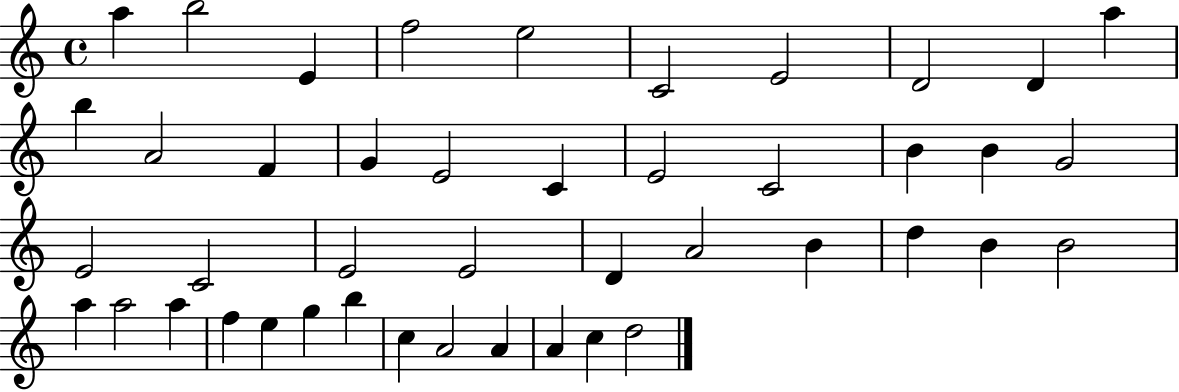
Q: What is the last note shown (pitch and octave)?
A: D5